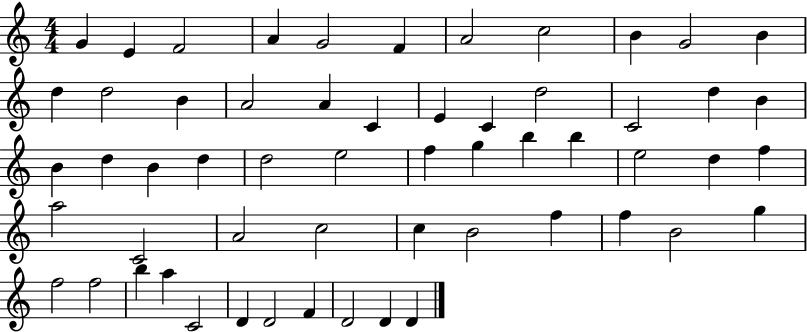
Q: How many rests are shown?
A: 0